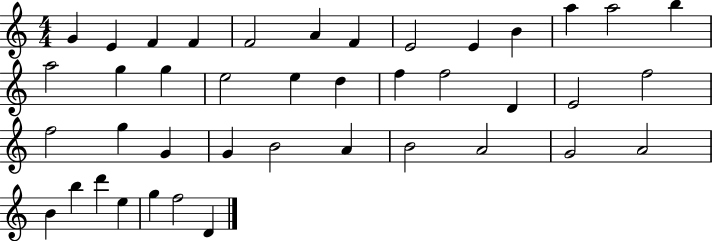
{
  \clef treble
  \numericTimeSignature
  \time 4/4
  \key c \major
  g'4 e'4 f'4 f'4 | f'2 a'4 f'4 | e'2 e'4 b'4 | a''4 a''2 b''4 | \break a''2 g''4 g''4 | e''2 e''4 d''4 | f''4 f''2 d'4 | e'2 f''2 | \break f''2 g''4 g'4 | g'4 b'2 a'4 | b'2 a'2 | g'2 a'2 | \break b'4 b''4 d'''4 e''4 | g''4 f''2 d'4 | \bar "|."
}